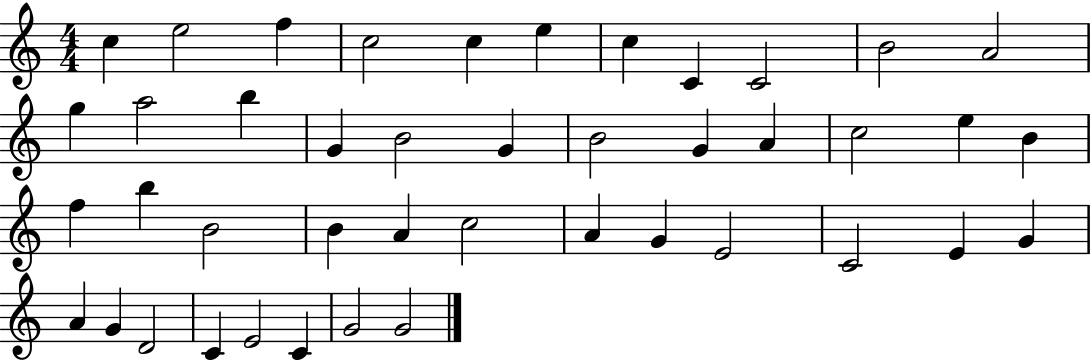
C5/q E5/h F5/q C5/h C5/q E5/q C5/q C4/q C4/h B4/h A4/h G5/q A5/h B5/q G4/q B4/h G4/q B4/h G4/q A4/q C5/h E5/q B4/q F5/q B5/q B4/h B4/q A4/q C5/h A4/q G4/q E4/h C4/h E4/q G4/q A4/q G4/q D4/h C4/q E4/h C4/q G4/h G4/h